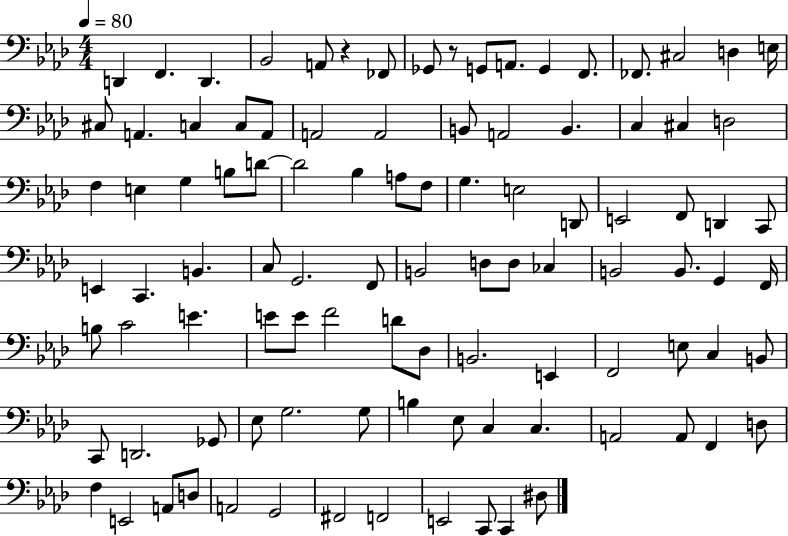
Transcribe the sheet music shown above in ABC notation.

X:1
T:
M:4/4
L:1/8
Q:1/4=80
K:Ab clef=bass
=D,,2 F,,3 =D,,3 | B,,4 =A,, z2 _F,, | _G,, z =G,, =A,,3/2 =G,,2 F,,3/2 | _F,,3/2 ^C,4 =D,2 =E,/2 |
^C, =A,,3 =C,2 =C, =A,, | =A,,4 =A,,4 | =B,, =A,,4 =B,,3 | C,2 ^C,2 =D,4 |
F,2 =E,2 G,2 =B, =D- | =D4 B,2 =A, F, | G,3 =E,4 =D,, | =E,,4 F,, =D,,2 C,, |
=E,,2 C,,3 =B,,3 | C, G,,6 F,, | =B,,4 =D, =D, _C,2 | =B,,4 =B,,3/2 G,,2 F,,/2 |
=B, C4 =E3 | =E =E F4 =D _D, | =B,,6 =E,,2 | F,,4 =E, C,2 =B,, |
C,, =D,,6 _G,, | E, G,6 G, | =B,2 E, C,2 C,3 | =A,,4 =A,, F,,2 =D, |
F,2 =E,,4 =A,, =D, | =A,,4 G,,4 | ^F,,4 =F,,4 | =E,,4 C,, C,,2 ^D, |]